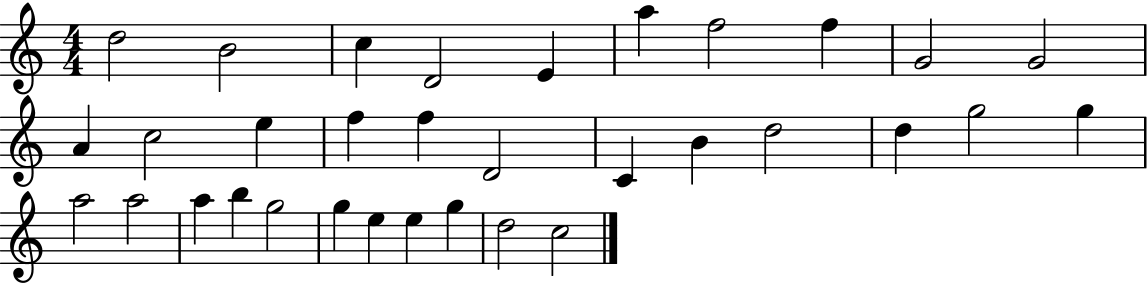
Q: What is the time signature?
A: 4/4